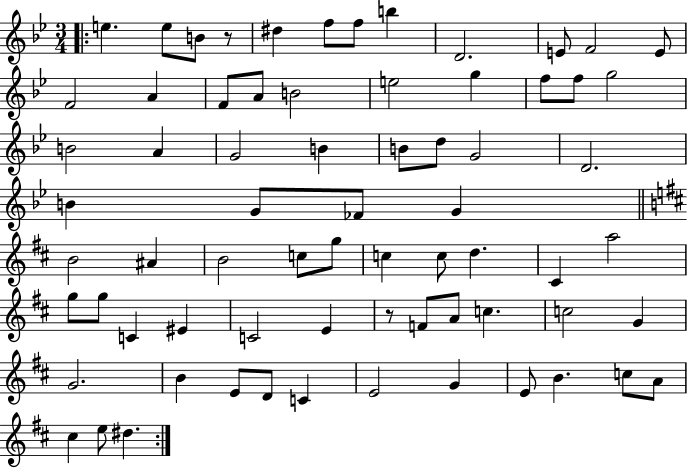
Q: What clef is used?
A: treble